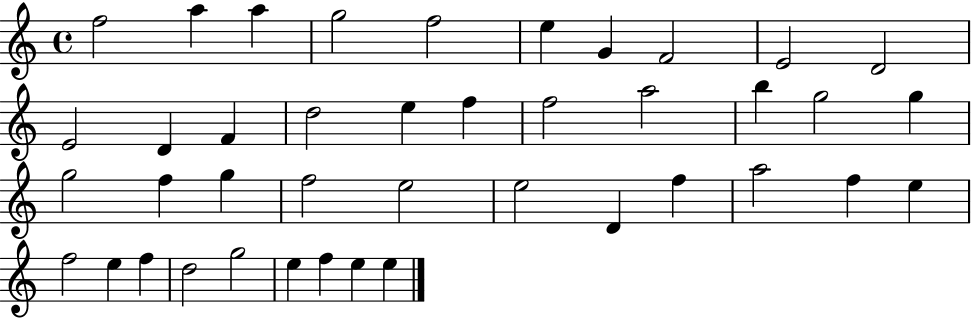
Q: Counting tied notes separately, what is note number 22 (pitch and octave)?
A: G5